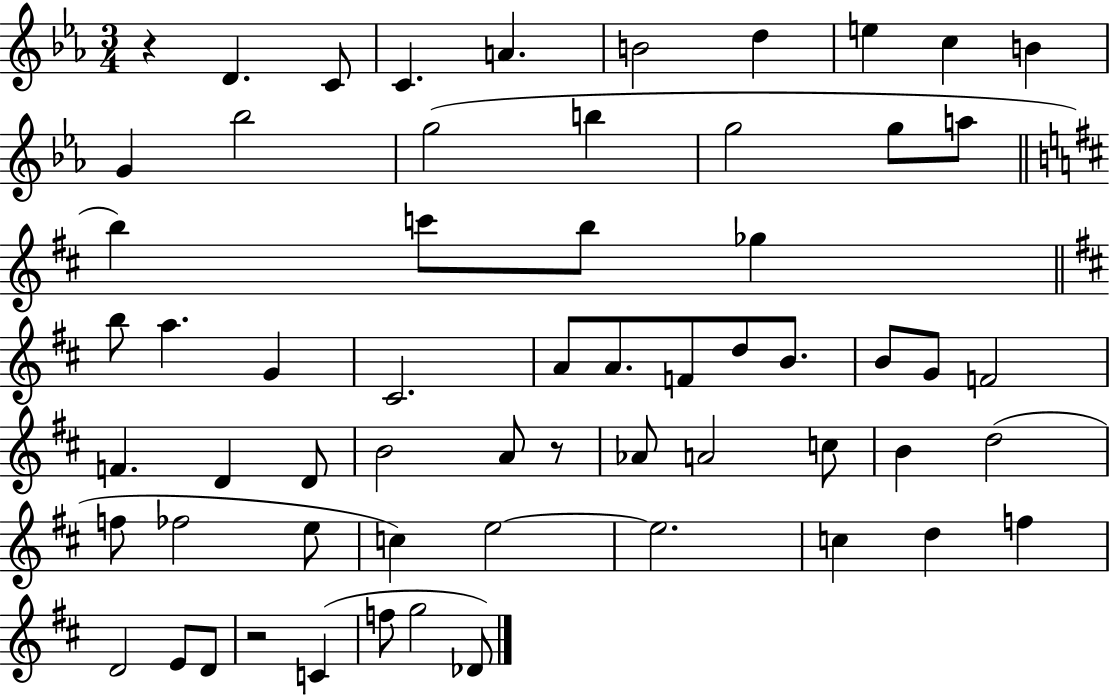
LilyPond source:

{
  \clef treble
  \numericTimeSignature
  \time 3/4
  \key ees \major
  r4 d'4. c'8 | c'4. a'4. | b'2 d''4 | e''4 c''4 b'4 | \break g'4 bes''2 | g''2( b''4 | g''2 g''8 a''8 | \bar "||" \break \key b \minor b''4) c'''8 b''8 ges''4 | \bar "||" \break \key d \major b''8 a''4. g'4 | cis'2. | a'8 a'8. f'8 d''8 b'8. | b'8 g'8 f'2 | \break f'4. d'4 d'8 | b'2 a'8 r8 | aes'8 a'2 c''8 | b'4 d''2( | \break f''8 fes''2 e''8 | c''4) e''2~ | e''2. | c''4 d''4 f''4 | \break d'2 e'8 d'8 | r2 c'4( | f''8 g''2 des'8) | \bar "|."
}